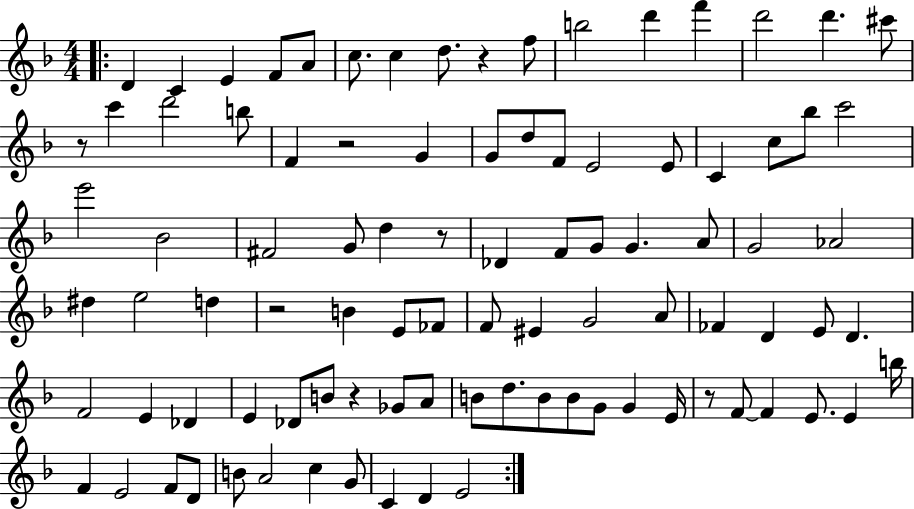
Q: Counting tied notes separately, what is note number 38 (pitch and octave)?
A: G4